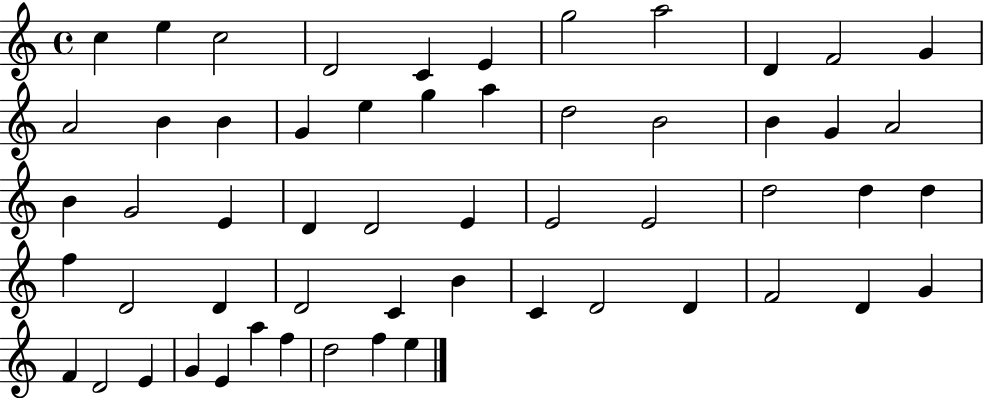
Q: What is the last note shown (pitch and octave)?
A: E5